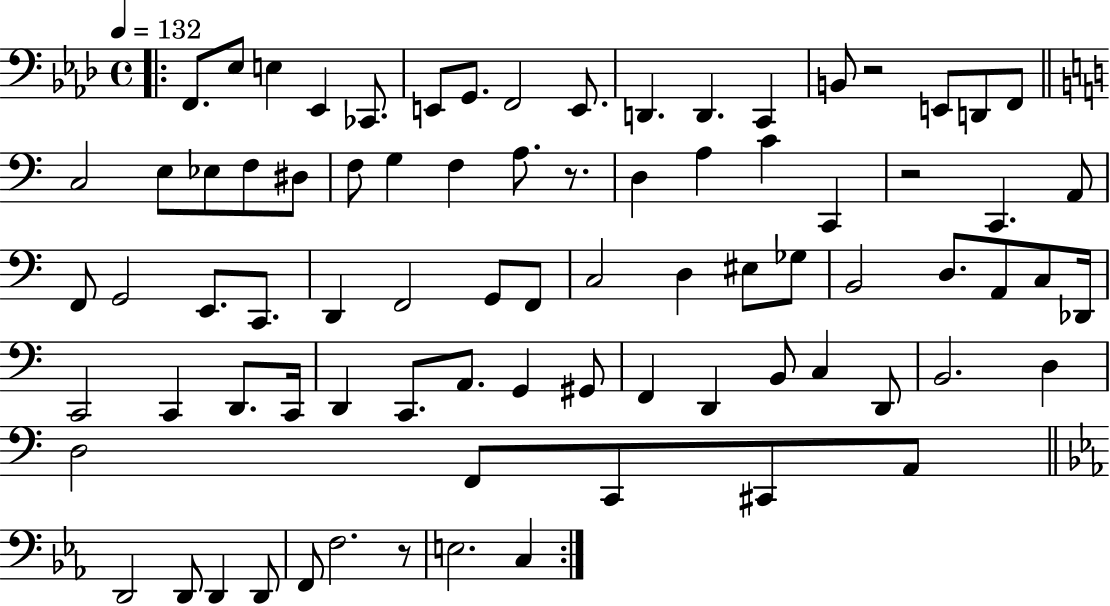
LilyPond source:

{
  \clef bass
  \time 4/4
  \defaultTimeSignature
  \key aes \major
  \tempo 4 = 132
  \repeat volta 2 { \bar ".|:" f,8. ees8 e4 ees,4 ces,8. | e,8 g,8. f,2 e,8. | d,4. d,4. c,4 | b,8 r2 e,8 d,8 f,8 | \break \bar "||" \break \key a \minor c2 e8 ees8 f8 dis8 | f8 g4 f4 a8. r8. | d4 a4 c'4 c,4 | r2 c,4. a,8 | \break f,8 g,2 e,8. c,8. | d,4 f,2 g,8 f,8 | c2 d4 eis8 ges8 | b,2 d8. a,8 c8 des,16 | \break c,2 c,4 d,8. c,16 | d,4 c,8. a,8. g,4 gis,8 | f,4 d,4 b,8 c4 d,8 | b,2. d4 | \break d2 f,8 c,8 cis,8 a,8 | \bar "||" \break \key ees \major d,2 d,8 d,4 d,8 | f,8 f2. r8 | e2. c4 | }
}